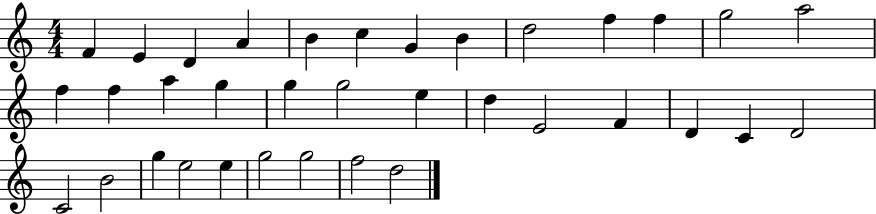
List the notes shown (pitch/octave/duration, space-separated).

F4/q E4/q D4/q A4/q B4/q C5/q G4/q B4/q D5/h F5/q F5/q G5/h A5/h F5/q F5/q A5/q G5/q G5/q G5/h E5/q D5/q E4/h F4/q D4/q C4/q D4/h C4/h B4/h G5/q E5/h E5/q G5/h G5/h F5/h D5/h